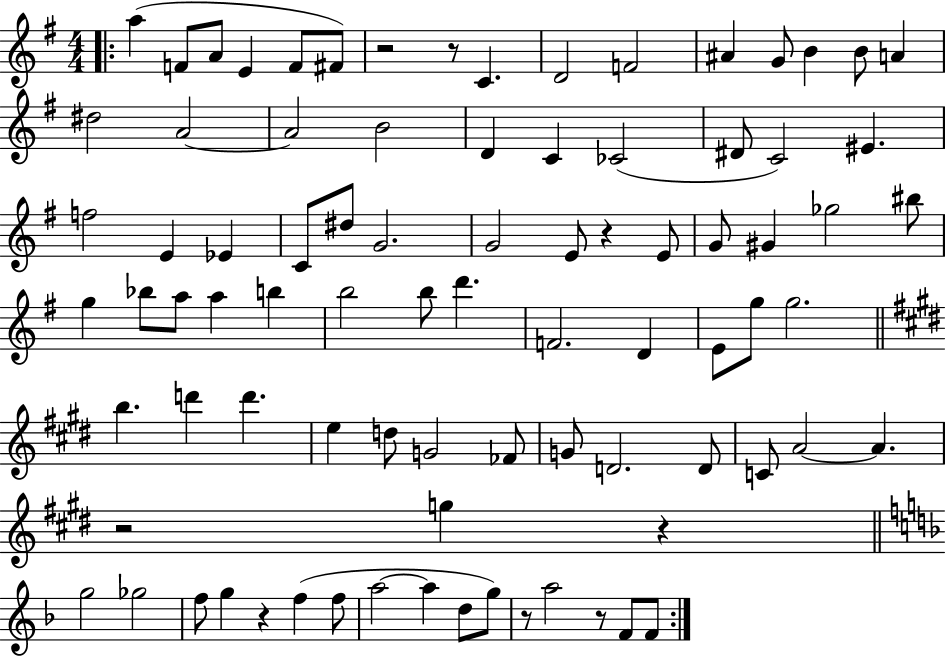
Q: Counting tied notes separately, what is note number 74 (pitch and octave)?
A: G5